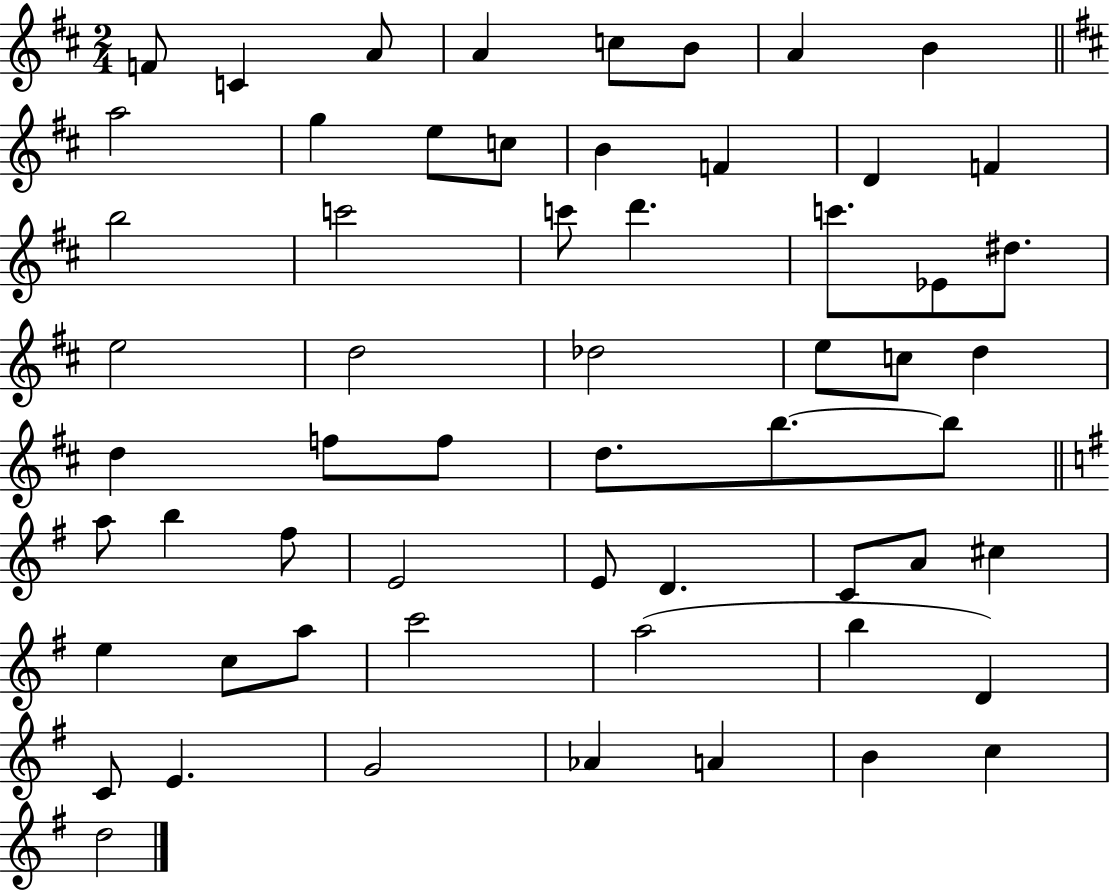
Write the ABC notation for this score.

X:1
T:
M:2/4
L:1/8
K:D
=F =C2 A | A2 =c B | A2 B2 ||
K:D
a4 | g2 e =c | B2 =F2 | D2 =F2 |
b4 | =c'4 | =c' d'3 | =c'3/2 _E ^d3/2 |
e4 | d4 | _d4 | e =c d2 |
d2 =f =f | d3/2 b3/2- b ||
K:G
a b2 f | E4 | E D3 | C A ^c2 |
e2 c a | c'4 | (a4 | b2 D2) |
C E3 | G4 | _A2 =A2 | B2 c2 |
d4 |]